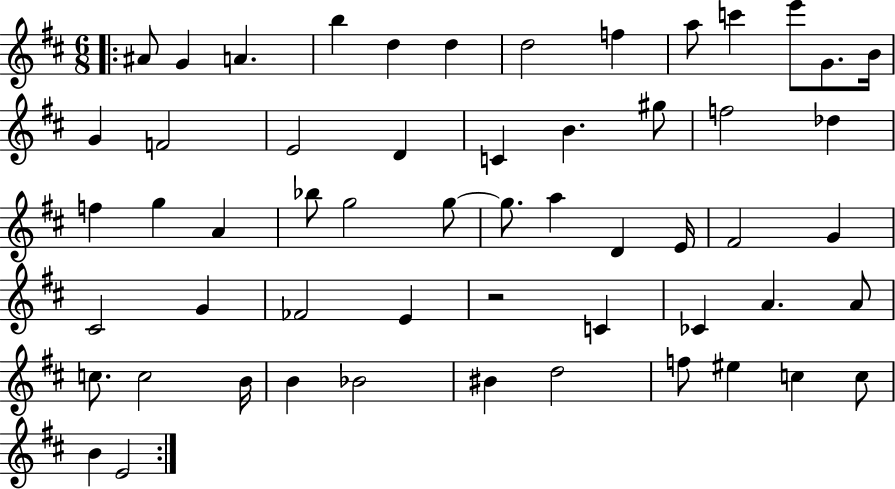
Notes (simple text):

A#4/e G4/q A4/q. B5/q D5/q D5/q D5/h F5/q A5/e C6/q E6/e G4/e. B4/s G4/q F4/h E4/h D4/q C4/q B4/q. G#5/e F5/h Db5/q F5/q G5/q A4/q Bb5/e G5/h G5/e G5/e. A5/q D4/q E4/s F#4/h G4/q C#4/h G4/q Fb4/h E4/q R/h C4/q Cb4/q A4/q. A4/e C5/e. C5/h B4/s B4/q Bb4/h B#4/q D5/h F5/e E#5/q C5/q C5/e B4/q E4/h